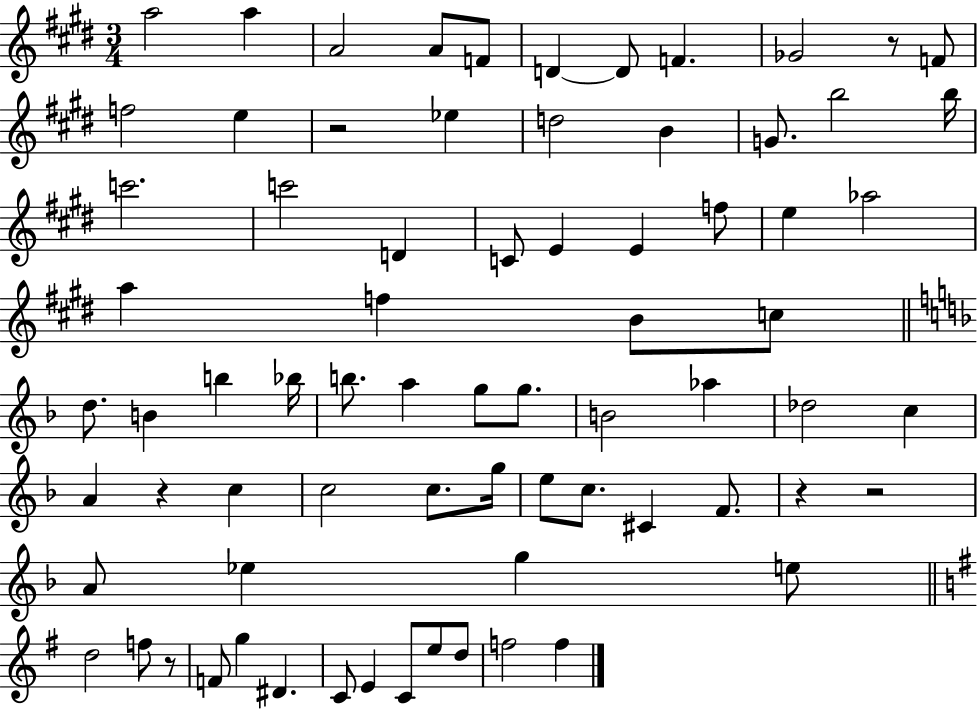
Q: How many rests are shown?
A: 6